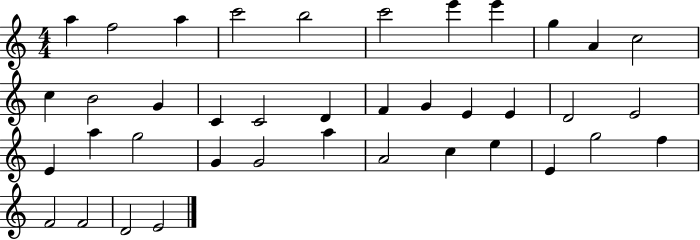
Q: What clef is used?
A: treble